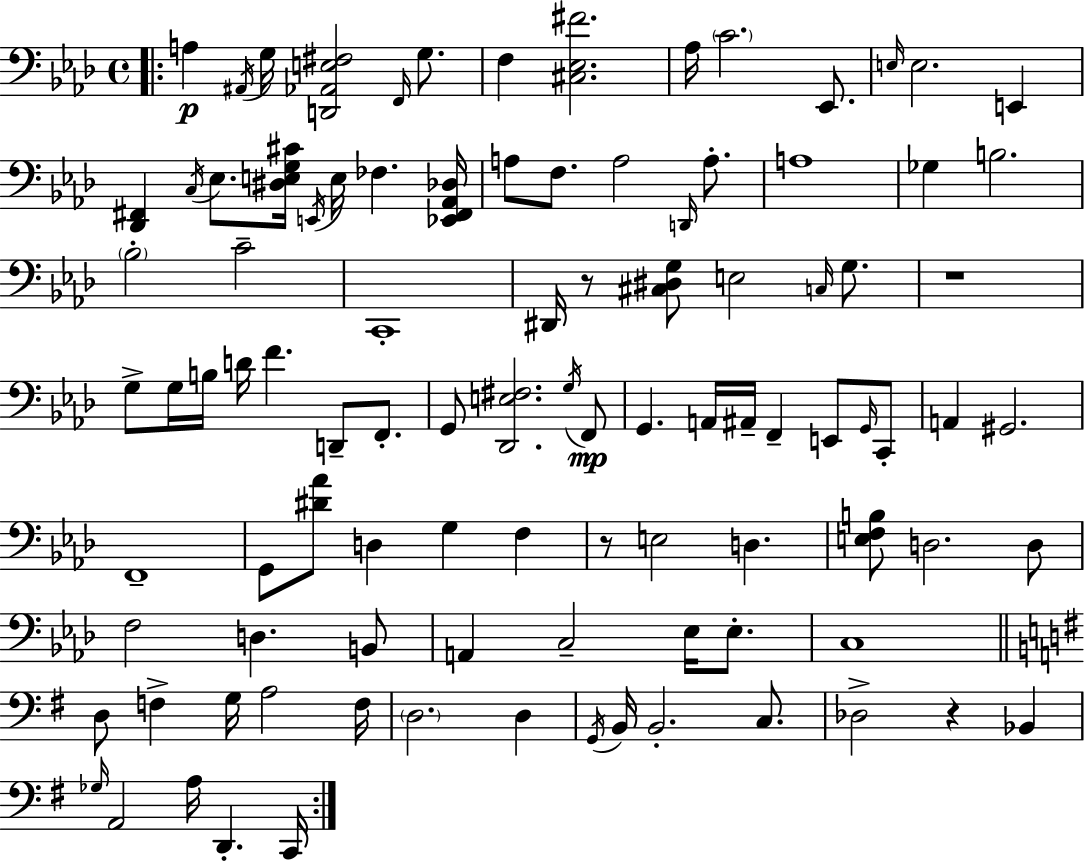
{
  \clef bass
  \time 4/4
  \defaultTimeSignature
  \key aes \major
  \repeat volta 2 { \bar ".|:" a4\p \acciaccatura { ais,16 } g16 <d, aes, e fis>2 \grace { f,16 } g8. | f4 <cis ees fis'>2. | aes16 \parenthesize c'2. ees,8. | \grace { e16 } e2. e,4 | \break <des, fis,>4 \acciaccatura { c16 } ees8. <dis e g cis'>16 \acciaccatura { e,16 } e16 fes4. <ees, fis, aes, des>16 | a8 f8. a2 \grace { d,16 } a8.-. | a1 | ges4 b2. | \break \parenthesize bes2-. c'2-- | c,1-. | dis,16 r8 <cis dis g>8 e2 \grace { c16 } g8. | r1 | \break g8-> g16 b16 d'16 f'4. d,8-- f,8.-. | g,8 <des, e fis>2. \acciaccatura { g16 }\mp f,8 | g,4. a,16 ais,16-- f,4-- e,8 \grace { g,16 } c,8-. | a,4 gis,2. | \break f,1-- | g,8 <dis' aes'>8 d4 g4 f4 | r8 e2 d4. | <e f b>8 d2. d8 | \break f2 d4. b,8 | a,4 c2-- ees16 ees8.-. | c1 | \bar "||" \break \key e \minor d8 f4-> g16 a2 f16 | \parenthesize d2. d4 | \acciaccatura { g,16 } b,16 b,2.-. c8. | des2-> r4 bes,4 | \break \grace { ges16 } a,2 a16 d,4.-. c,16 | }
}